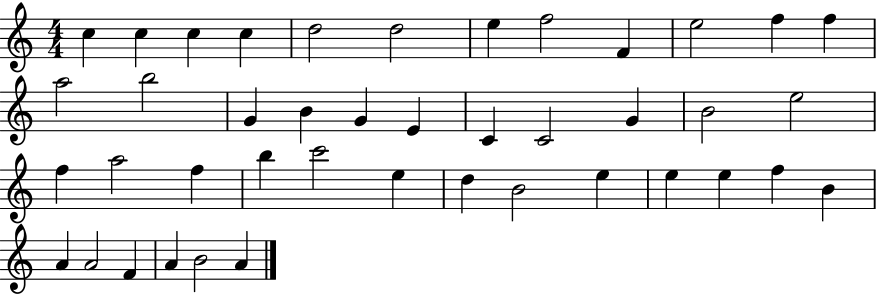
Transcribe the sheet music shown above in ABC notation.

X:1
T:
M:4/4
L:1/8
K:C
c2 c2 c2 c2 | d4 d4 | e2 f4 F2 | e4 f2 f2 |
a4 b4 | G2 B2 G2 E2 | C2 C4 G2 | B4 e4 |
f2 a4 f2 | b2 c'4 e2 | d2 B4 e2 | e2 e2 f2 B2 |
A2 A4 F2 | A2 B4 A2 |]